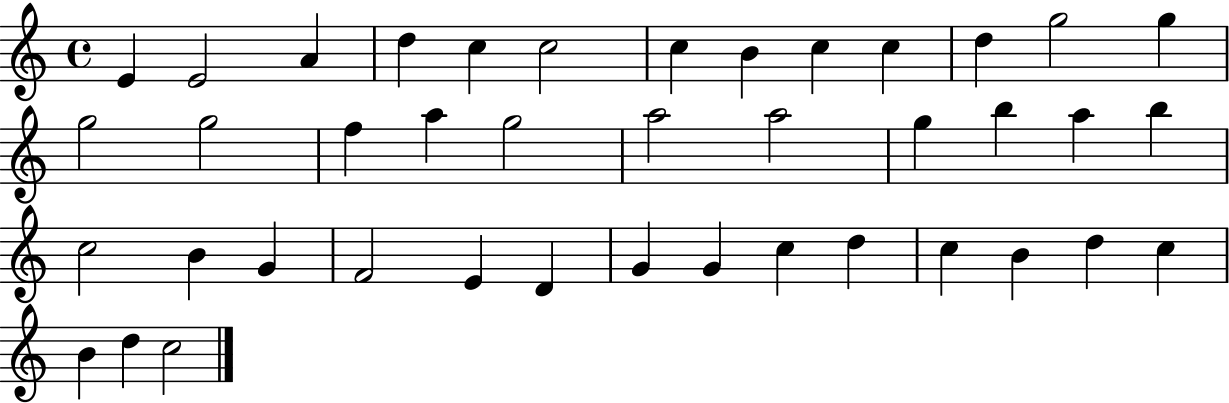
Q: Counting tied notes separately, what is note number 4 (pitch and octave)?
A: D5